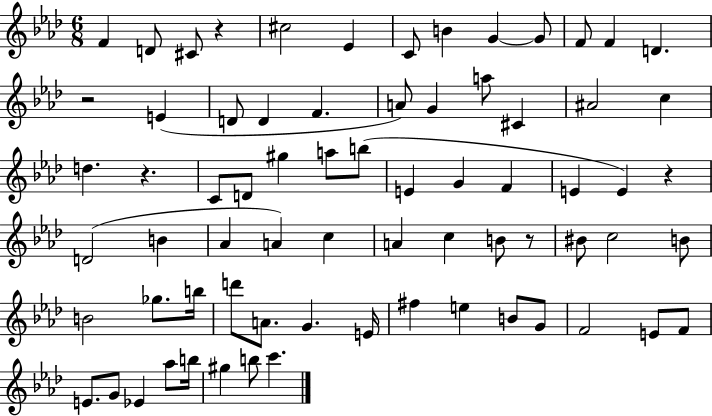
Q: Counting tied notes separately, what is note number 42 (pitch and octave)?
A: B#4